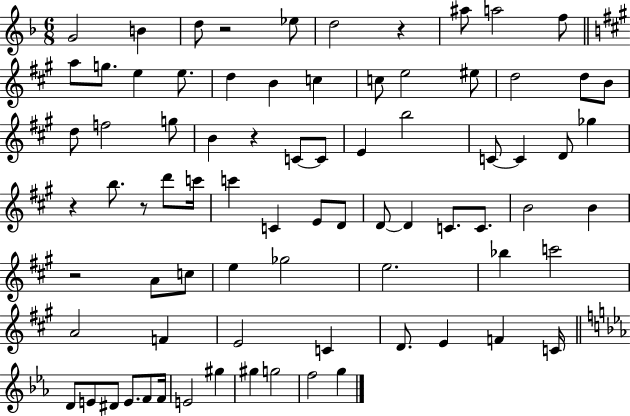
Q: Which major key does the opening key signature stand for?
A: F major